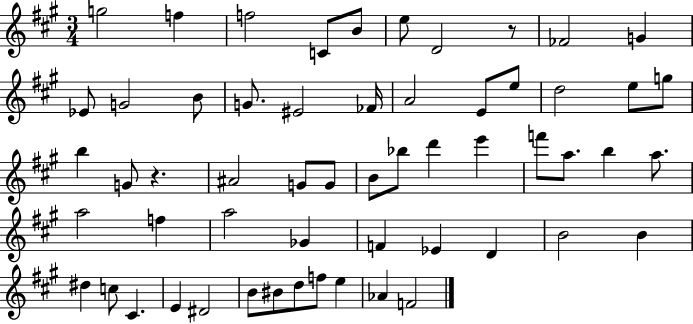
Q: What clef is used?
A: treble